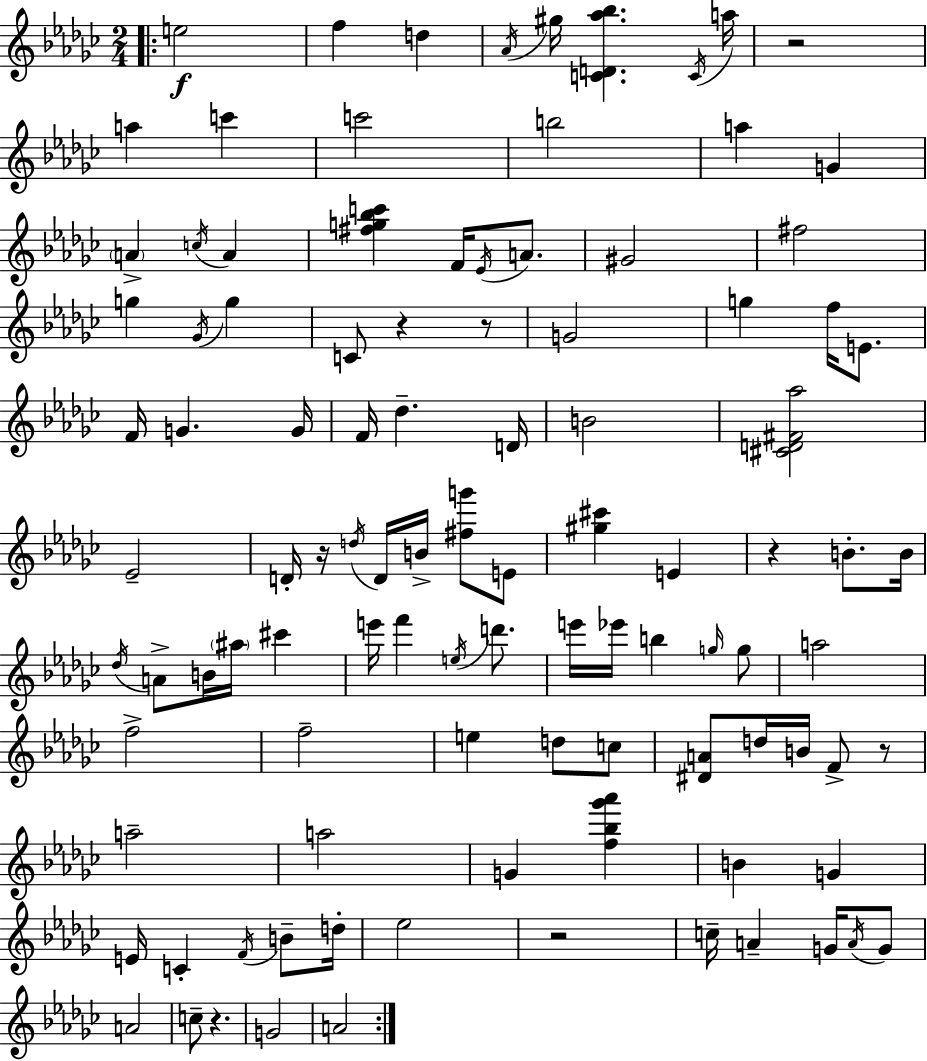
{
  \clef treble
  \numericTimeSignature
  \time 2/4
  \key ees \minor
  \repeat volta 2 { \bar ".|:" e''2\f | f''4 d''4 | \acciaccatura { aes'16 } gis''16 <c' d' aes'' bes''>4. \acciaccatura { c'16 } a''16 | r2 | \break a''4 c'''4 | c'''2 | b''2 | a''4 g'4 | \break \parenthesize a'4-> \acciaccatura { c''16 } a'4 | <fis'' g'' bes'' c'''>4 f'16 \acciaccatura { ees'16 } a'8. | gis'2 | fis''2 | \break g''4 \acciaccatura { ges'16 } g''4 | c'8 r4 r8 | g'2 | g''4 f''16 e'8. | \break f'16 g'4. g'16 | f'16 des''4.-- d'16 | b'2 | <cis' d' fis' aes''>2 | \break ees'2-- | d'16-. r16 \acciaccatura { d''16 } d'16 b'16-> <fis'' g'''>8 e'8 | <gis'' cis'''>4 e'4 | r4 b'8.-. b'16 | \break \acciaccatura { des''16 } a'8-> b'16 \parenthesize ais''16 cis'''4 | e'''16 f'''4 \acciaccatura { e''16 } d'''8. | e'''16 ees'''16 b''4 \grace { g''16 } g''8 | a''2 | \break f''2-> | f''2-- | e''4 d''8 c''8 | <dis' a'>8 d''16 b'16 f'8-> r8 | \break a''2-- | a''2 | g'4 <f'' bes'' ges''' aes'''>4 | b'4 g'4 | \break e'16 c'4-. \acciaccatura { f'16 } b'8-- d''16-. | ees''2 | r2 | c''16-- a'4-- g'16 \acciaccatura { a'16 } g'8 | \break a'2 | c''8-- r4. | g'2 | a'2 | \break }
}